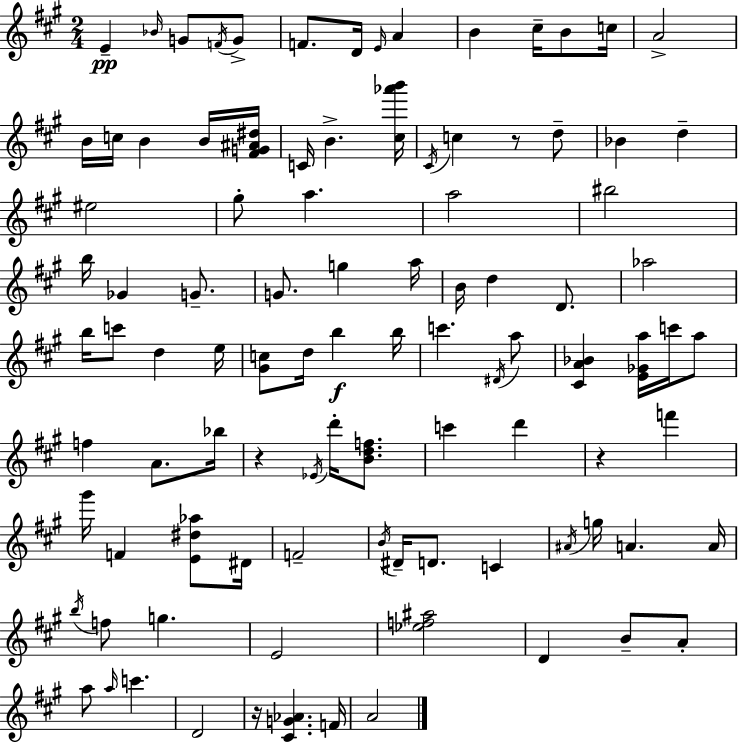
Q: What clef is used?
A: treble